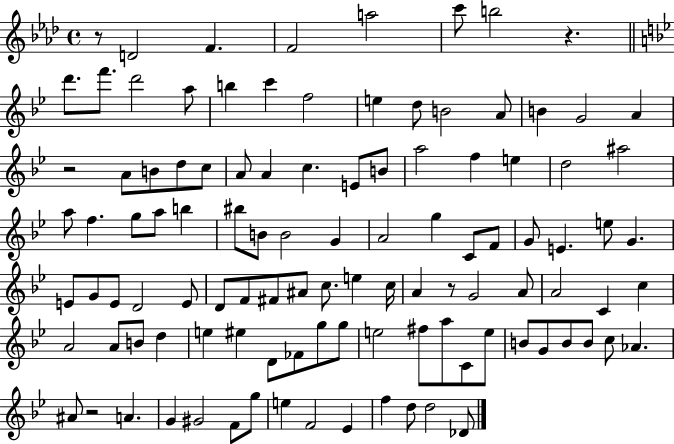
{
  \clef treble
  \time 4/4
  \defaultTimeSignature
  \key aes \major
  r8 d'2 f'4. | f'2 a''2 | c'''8 b''2 r4. | \bar "||" \break \key bes \major d'''8. f'''8. d'''2 a''8 | b''4 c'''4 f''2 | e''4 d''8 b'2 a'8 | b'4 g'2 a'4 | \break r2 a'8 b'8 d''8 c''8 | a'8 a'4 c''4. e'8 b'8 | a''2 f''4 e''4 | d''2 ais''2 | \break a''8 f''4. g''8 a''8 b''4 | bis''8 b'8 b'2 g'4 | a'2 g''4 c'8 f'8 | g'8 e'4. e''8 g'4. | \break e'8 g'8 e'8 d'2 e'8 | d'8 f'8 fis'8 ais'8 c''8. e''4 c''16 | a'4 r8 g'2 a'8 | a'2 c'4 c''4 | \break a'2 a'8 b'8 d''4 | e''4 eis''4 d'8 fes'8 g''8 g''8 | e''2 fis''8 a''8 c'8 e''8 | b'8 g'8 b'8 b'8 c''8 aes'4. | \break ais'8 r2 a'4. | g'4 gis'2 f'8 g''8 | e''4 f'2 ees'4 | f''4 d''8 d''2 des'8 | \break \bar "|."
}